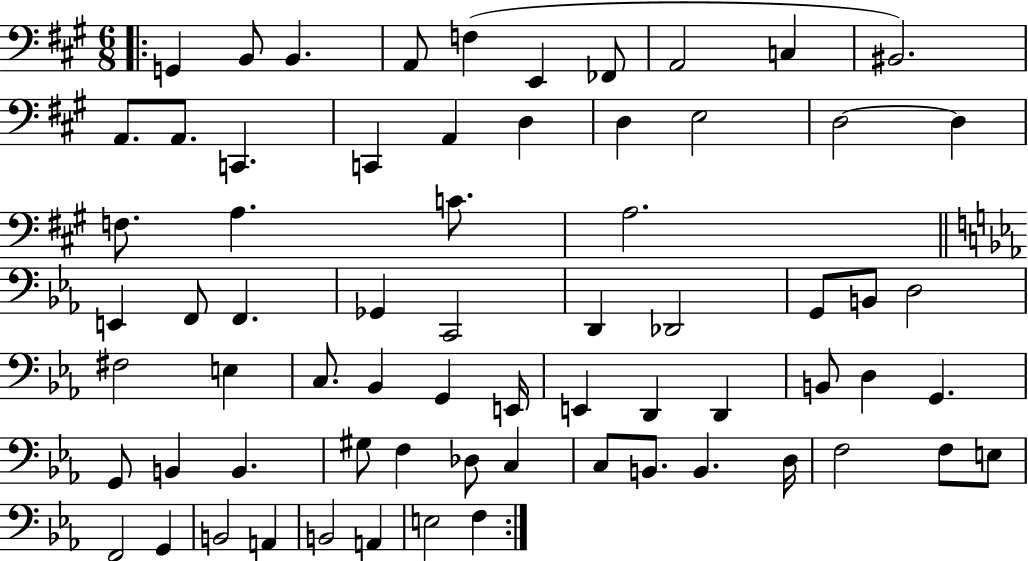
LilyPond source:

{
  \clef bass
  \numericTimeSignature
  \time 6/8
  \key a \major
  \repeat volta 2 { \bar ".|:" g,4 b,8 b,4. | a,8 f4( e,4 fes,8 | a,2 c4 | bis,2.) | \break a,8. a,8. c,4. | c,4 a,4 d4 | d4 e2 | d2~ d4 | \break f8. a4. c'8. | a2. | \bar "||" \break \key ees \major e,4 f,8 f,4. | ges,4 c,2 | d,4 des,2 | g,8 b,8 d2 | \break fis2 e4 | c8. bes,4 g,4 e,16 | e,4 d,4 d,4 | b,8 d4 g,4. | \break g,8 b,4 b,4. | gis8 f4 des8 c4 | c8 b,8. b,4. d16 | f2 f8 e8 | \break f,2 g,4 | b,2 a,4 | b,2 a,4 | e2 f4 | \break }
}